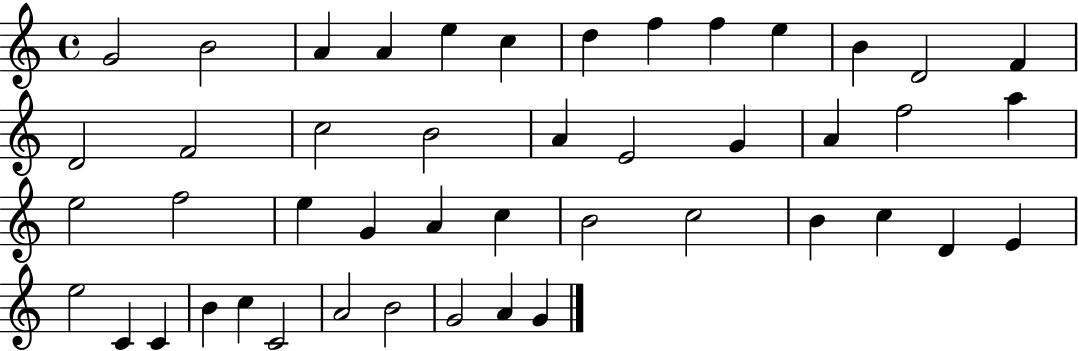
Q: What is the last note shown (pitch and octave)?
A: G4